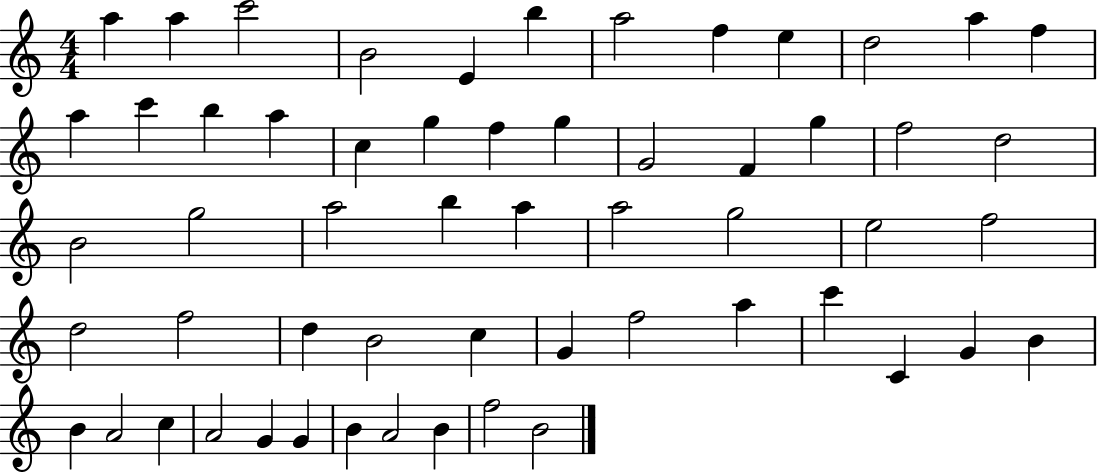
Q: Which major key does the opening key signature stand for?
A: C major